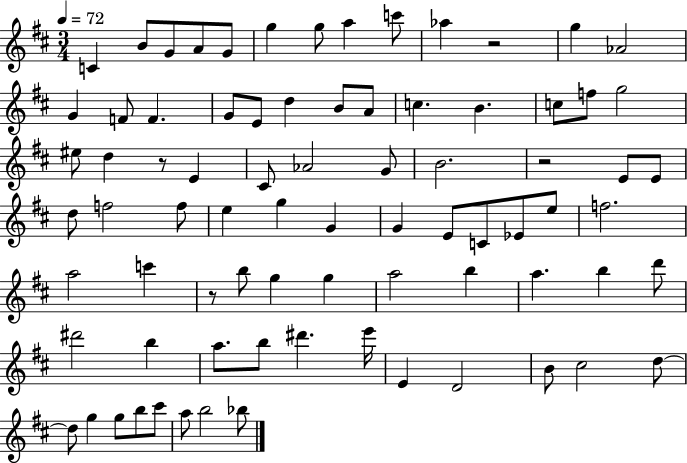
C4/q B4/e G4/e A4/e G4/e G5/q G5/e A5/q C6/e Ab5/q R/h G5/q Ab4/h G4/q F4/e F4/q. G4/e E4/e D5/q B4/e A4/e C5/q. B4/q. C5/e F5/e G5/h E#5/e D5/q R/e E4/q C#4/e Ab4/h G4/e B4/h. R/h E4/e E4/e D5/e F5/h F5/e E5/q G5/q G4/q G4/q E4/e C4/e Eb4/e E5/e F5/h. A5/h C6/q R/e B5/e G5/q G5/q A5/h B5/q A5/q. B5/q D6/e D#6/h B5/q A5/e. B5/e D#6/q. E6/s E4/q D4/h B4/e C#5/h D5/e D5/e G5/q G5/e B5/e C#6/e A5/e B5/h Bb5/e